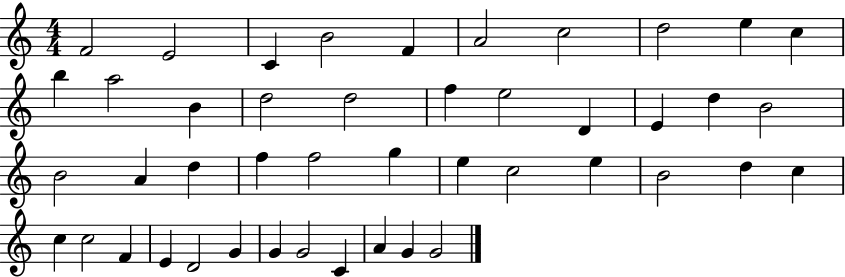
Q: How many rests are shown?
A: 0